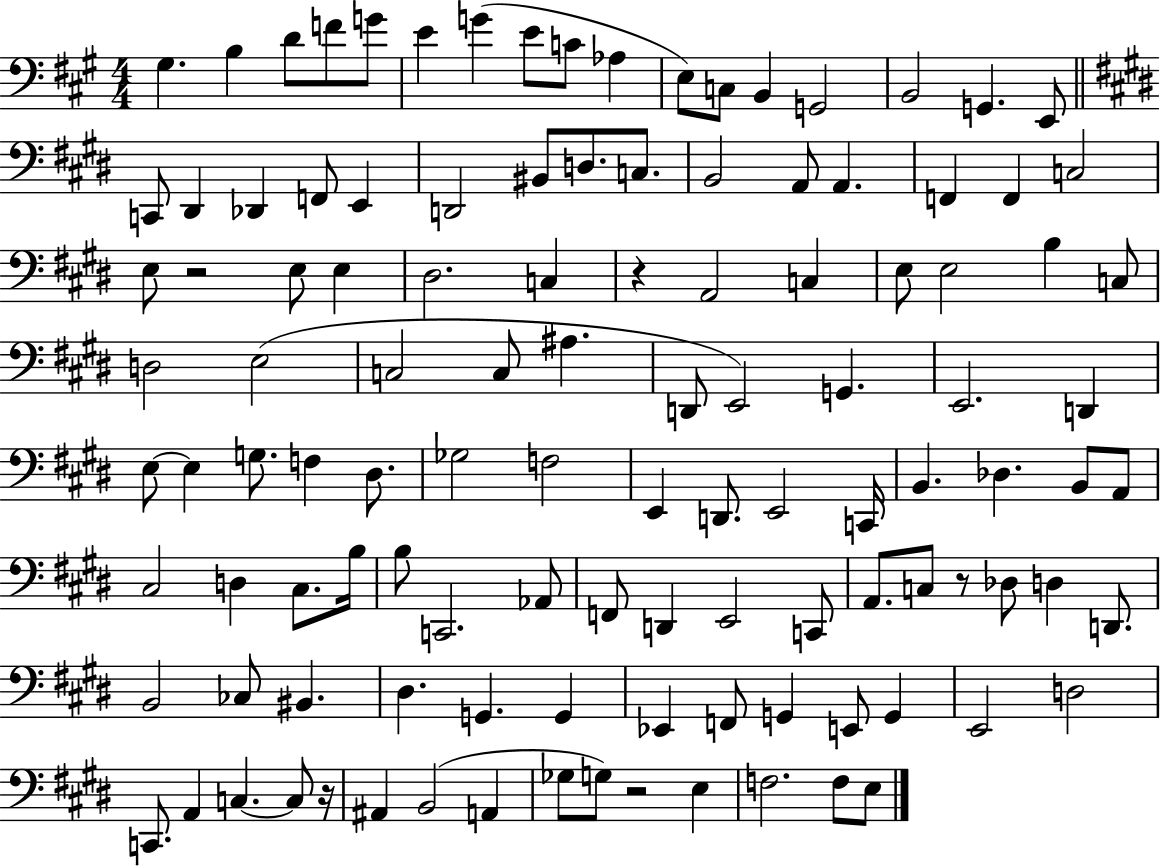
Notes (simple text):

G#3/q. B3/q D4/e F4/e G4/e E4/q G4/q E4/e C4/e Ab3/q E3/e C3/e B2/q G2/h B2/h G2/q. E2/e C2/e D#2/q Db2/q F2/e E2/q D2/h B#2/e D3/e. C3/e. B2/h A2/e A2/q. F2/q F2/q C3/h E3/e R/h E3/e E3/q D#3/h. C3/q R/q A2/h C3/q E3/e E3/h B3/q C3/e D3/h E3/h C3/h C3/e A#3/q. D2/e E2/h G2/q. E2/h. D2/q E3/e E3/q G3/e. F3/q D#3/e. Gb3/h F3/h E2/q D2/e. E2/h C2/s B2/q. Db3/q. B2/e A2/e C#3/h D3/q C#3/e. B3/s B3/e C2/h. Ab2/e F2/e D2/q E2/h C2/e A2/e. C3/e R/e Db3/e D3/q D2/e. B2/h Cb3/e B#2/q. D#3/q. G2/q. G2/q Eb2/q F2/e G2/q E2/e G2/q E2/h D3/h C2/e. A2/q C3/q. C3/e R/s A#2/q B2/h A2/q Gb3/e G3/e R/h E3/q F3/h. F3/e E3/e